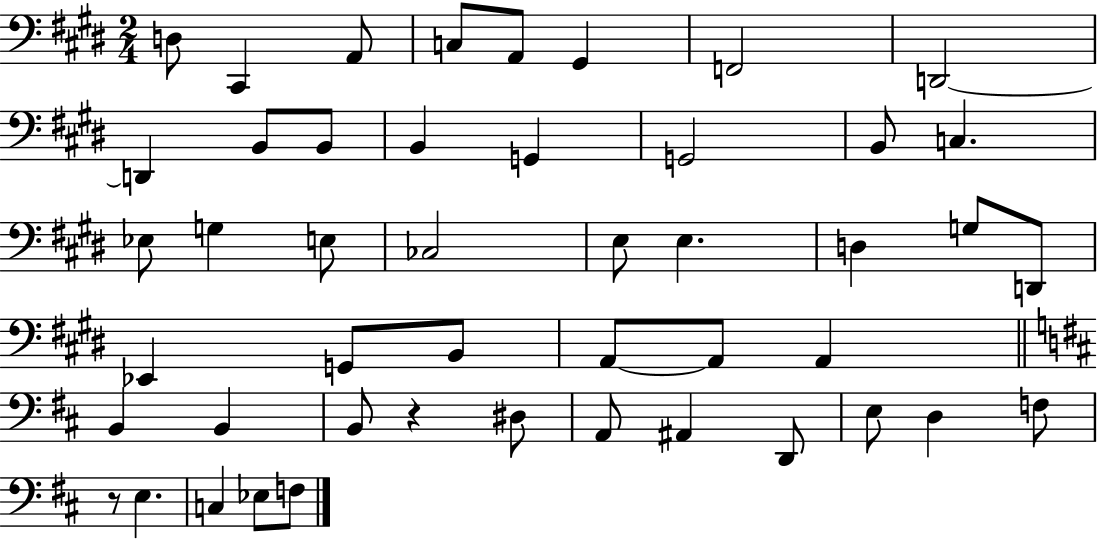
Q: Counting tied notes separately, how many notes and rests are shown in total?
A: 47